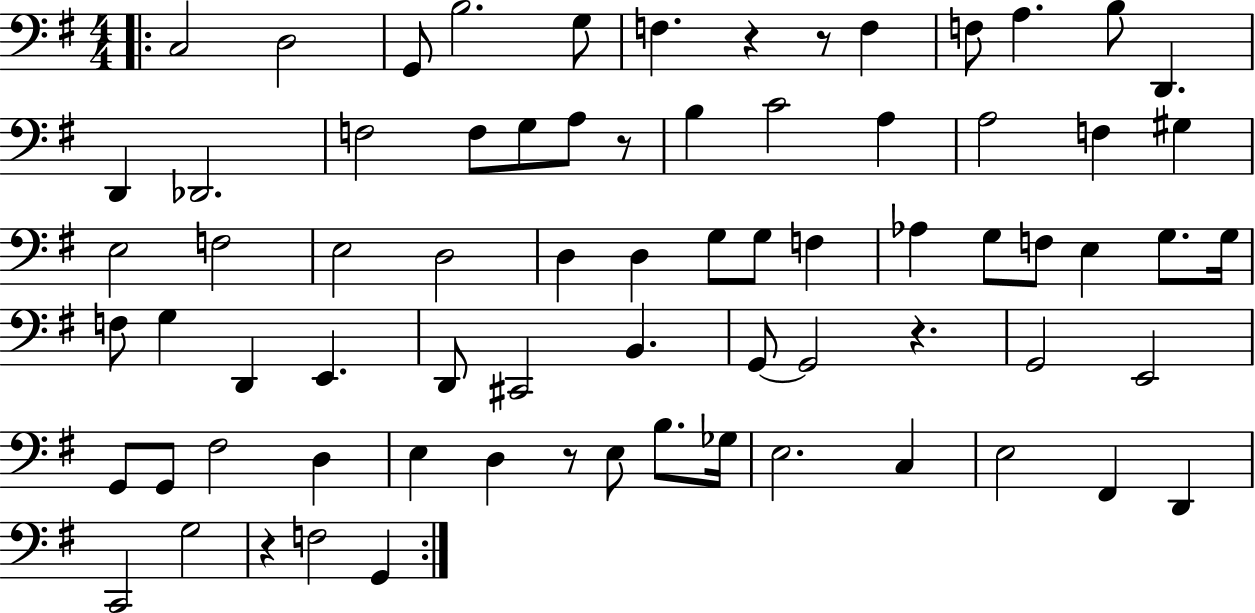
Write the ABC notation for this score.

X:1
T:
M:4/4
L:1/8
K:G clef=bass
|: C,4 D,4 | G,, B,6 G, | =F,3 z2 z =F,2 | =F, A,3 B, D,,3 |
D,,2 _D,,6 | =F,4 =F, G, A, z | B,2 C4 A,2 | A,4 =F,2 ^G,2 |
E,4 =F,4 | E,4 D,4 | D,2 D,2 G, G, =F,2 | _A,2 G, =F, E,2 G,3/2 G,/2 |
=F, G,2 D,,2 E,,3 | D,, ^C,,4 B,,3 | G,,- G,,4 z3 | G,,4 E,,4 |
G,, G,, F,4 D,2 | E,2 D,2 z E, B,3/2 _G,/2 | E,6 C,2 | E,4 F,,2 D,,2 |
C,,4 G,4 | z2 =F,4 G,,2 :|